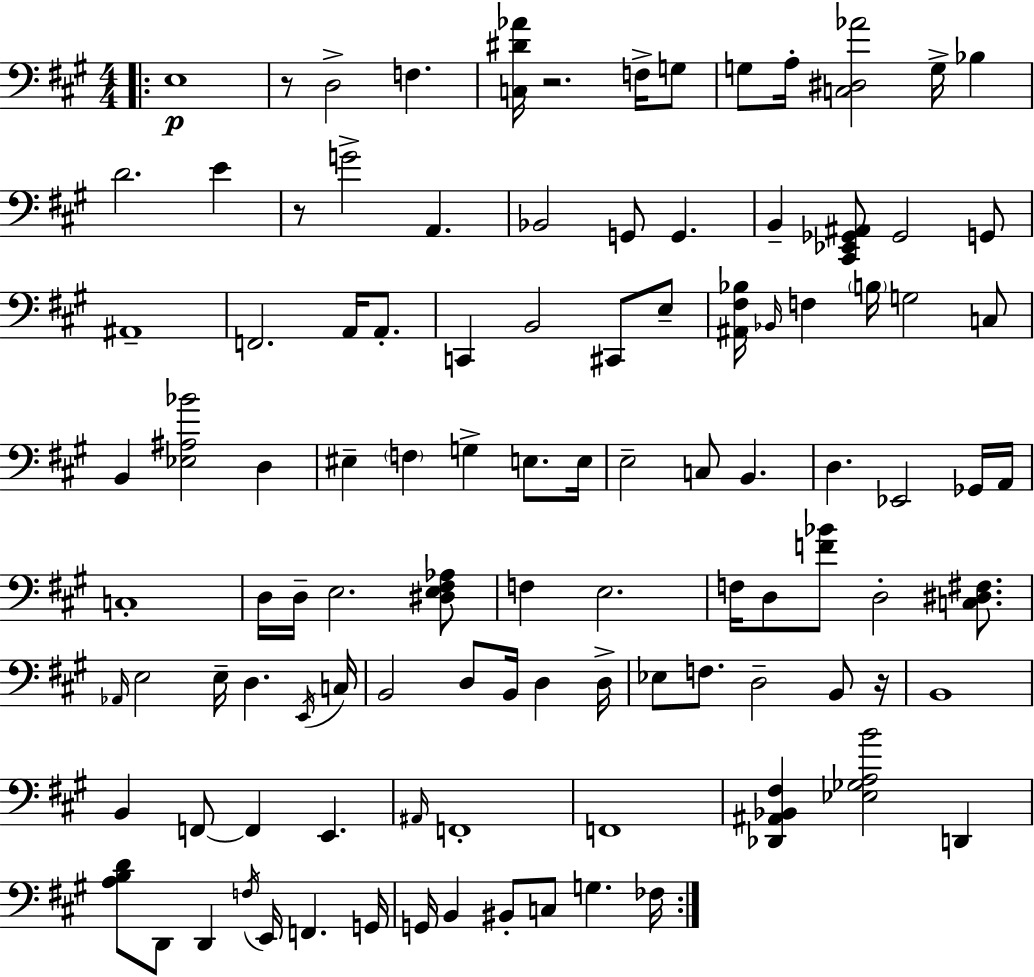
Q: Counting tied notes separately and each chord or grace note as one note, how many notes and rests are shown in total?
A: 106